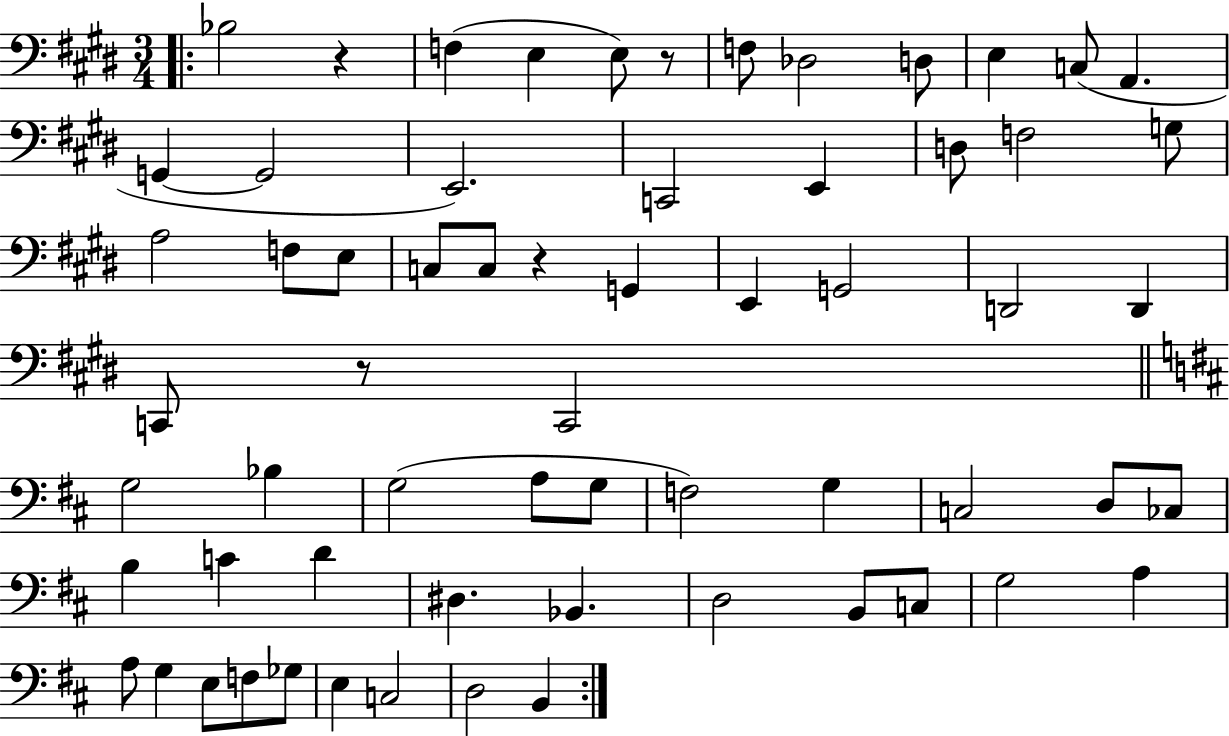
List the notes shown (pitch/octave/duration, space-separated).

Bb3/h R/q F3/q E3/q E3/e R/e F3/e Db3/h D3/e E3/q C3/e A2/q. G2/q G2/h E2/h. C2/h E2/q D3/e F3/h G3/e A3/h F3/e E3/e C3/e C3/e R/q G2/q E2/q G2/h D2/h D2/q C2/e R/e C2/h G3/h Bb3/q G3/h A3/e G3/e F3/h G3/q C3/h D3/e Cb3/e B3/q C4/q D4/q D#3/q. Bb2/q. D3/h B2/e C3/e G3/h A3/q A3/e G3/q E3/e F3/e Gb3/e E3/q C3/h D3/h B2/q